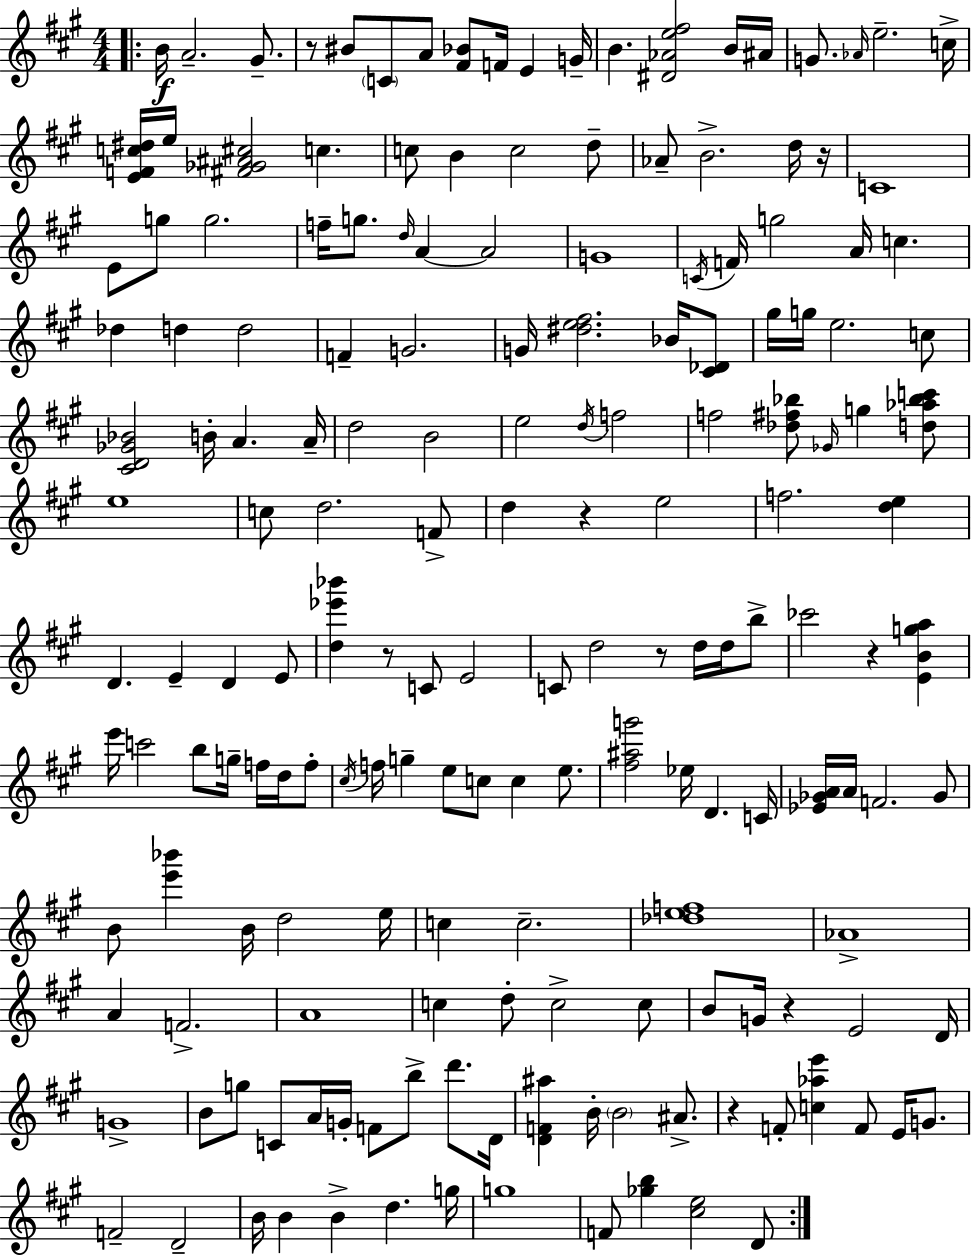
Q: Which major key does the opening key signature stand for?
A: A major